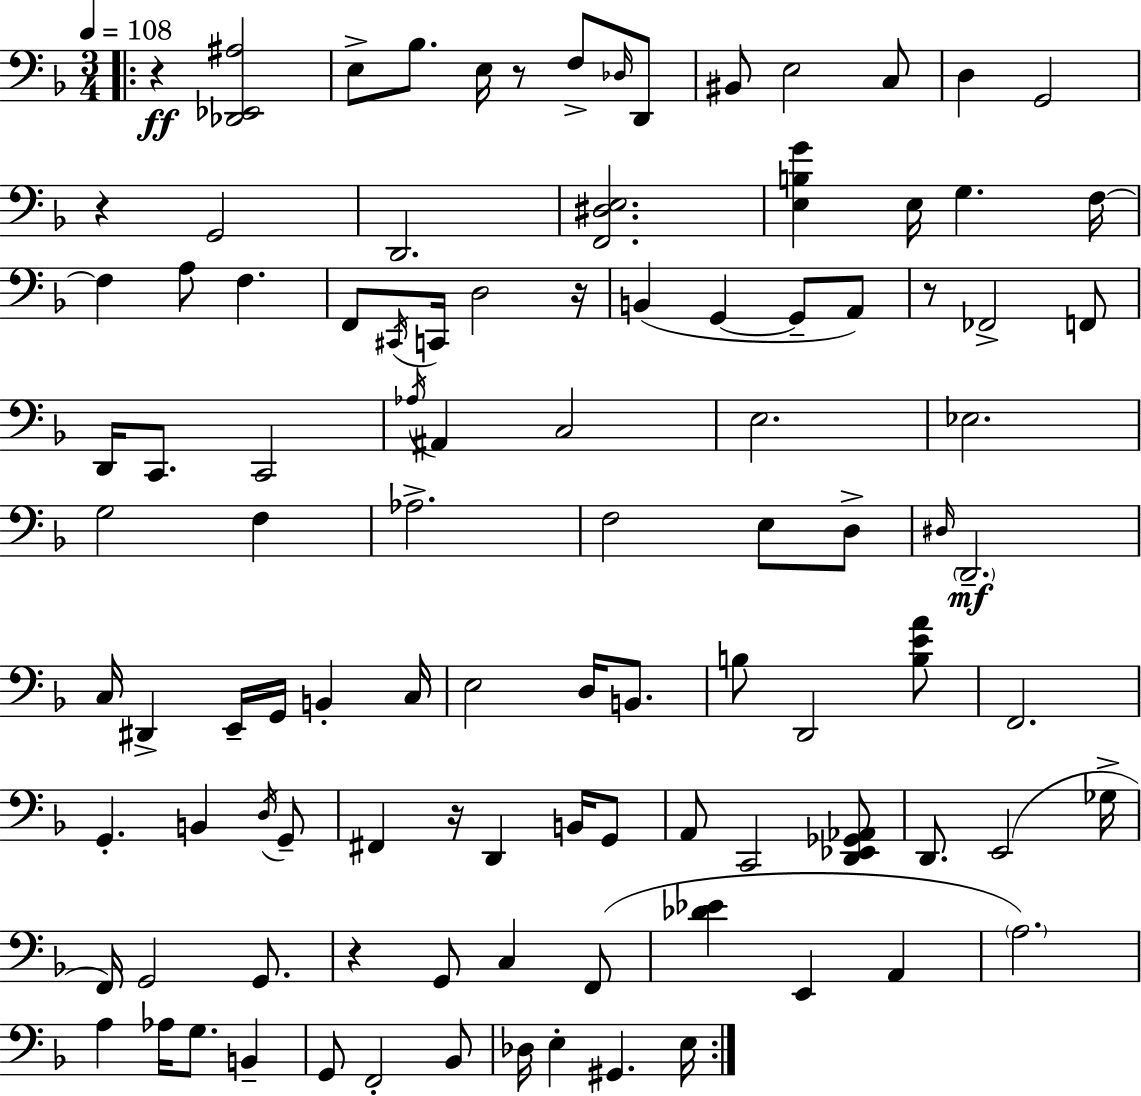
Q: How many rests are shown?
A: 7